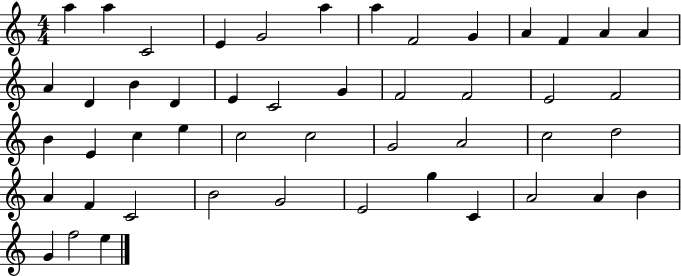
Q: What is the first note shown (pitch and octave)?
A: A5